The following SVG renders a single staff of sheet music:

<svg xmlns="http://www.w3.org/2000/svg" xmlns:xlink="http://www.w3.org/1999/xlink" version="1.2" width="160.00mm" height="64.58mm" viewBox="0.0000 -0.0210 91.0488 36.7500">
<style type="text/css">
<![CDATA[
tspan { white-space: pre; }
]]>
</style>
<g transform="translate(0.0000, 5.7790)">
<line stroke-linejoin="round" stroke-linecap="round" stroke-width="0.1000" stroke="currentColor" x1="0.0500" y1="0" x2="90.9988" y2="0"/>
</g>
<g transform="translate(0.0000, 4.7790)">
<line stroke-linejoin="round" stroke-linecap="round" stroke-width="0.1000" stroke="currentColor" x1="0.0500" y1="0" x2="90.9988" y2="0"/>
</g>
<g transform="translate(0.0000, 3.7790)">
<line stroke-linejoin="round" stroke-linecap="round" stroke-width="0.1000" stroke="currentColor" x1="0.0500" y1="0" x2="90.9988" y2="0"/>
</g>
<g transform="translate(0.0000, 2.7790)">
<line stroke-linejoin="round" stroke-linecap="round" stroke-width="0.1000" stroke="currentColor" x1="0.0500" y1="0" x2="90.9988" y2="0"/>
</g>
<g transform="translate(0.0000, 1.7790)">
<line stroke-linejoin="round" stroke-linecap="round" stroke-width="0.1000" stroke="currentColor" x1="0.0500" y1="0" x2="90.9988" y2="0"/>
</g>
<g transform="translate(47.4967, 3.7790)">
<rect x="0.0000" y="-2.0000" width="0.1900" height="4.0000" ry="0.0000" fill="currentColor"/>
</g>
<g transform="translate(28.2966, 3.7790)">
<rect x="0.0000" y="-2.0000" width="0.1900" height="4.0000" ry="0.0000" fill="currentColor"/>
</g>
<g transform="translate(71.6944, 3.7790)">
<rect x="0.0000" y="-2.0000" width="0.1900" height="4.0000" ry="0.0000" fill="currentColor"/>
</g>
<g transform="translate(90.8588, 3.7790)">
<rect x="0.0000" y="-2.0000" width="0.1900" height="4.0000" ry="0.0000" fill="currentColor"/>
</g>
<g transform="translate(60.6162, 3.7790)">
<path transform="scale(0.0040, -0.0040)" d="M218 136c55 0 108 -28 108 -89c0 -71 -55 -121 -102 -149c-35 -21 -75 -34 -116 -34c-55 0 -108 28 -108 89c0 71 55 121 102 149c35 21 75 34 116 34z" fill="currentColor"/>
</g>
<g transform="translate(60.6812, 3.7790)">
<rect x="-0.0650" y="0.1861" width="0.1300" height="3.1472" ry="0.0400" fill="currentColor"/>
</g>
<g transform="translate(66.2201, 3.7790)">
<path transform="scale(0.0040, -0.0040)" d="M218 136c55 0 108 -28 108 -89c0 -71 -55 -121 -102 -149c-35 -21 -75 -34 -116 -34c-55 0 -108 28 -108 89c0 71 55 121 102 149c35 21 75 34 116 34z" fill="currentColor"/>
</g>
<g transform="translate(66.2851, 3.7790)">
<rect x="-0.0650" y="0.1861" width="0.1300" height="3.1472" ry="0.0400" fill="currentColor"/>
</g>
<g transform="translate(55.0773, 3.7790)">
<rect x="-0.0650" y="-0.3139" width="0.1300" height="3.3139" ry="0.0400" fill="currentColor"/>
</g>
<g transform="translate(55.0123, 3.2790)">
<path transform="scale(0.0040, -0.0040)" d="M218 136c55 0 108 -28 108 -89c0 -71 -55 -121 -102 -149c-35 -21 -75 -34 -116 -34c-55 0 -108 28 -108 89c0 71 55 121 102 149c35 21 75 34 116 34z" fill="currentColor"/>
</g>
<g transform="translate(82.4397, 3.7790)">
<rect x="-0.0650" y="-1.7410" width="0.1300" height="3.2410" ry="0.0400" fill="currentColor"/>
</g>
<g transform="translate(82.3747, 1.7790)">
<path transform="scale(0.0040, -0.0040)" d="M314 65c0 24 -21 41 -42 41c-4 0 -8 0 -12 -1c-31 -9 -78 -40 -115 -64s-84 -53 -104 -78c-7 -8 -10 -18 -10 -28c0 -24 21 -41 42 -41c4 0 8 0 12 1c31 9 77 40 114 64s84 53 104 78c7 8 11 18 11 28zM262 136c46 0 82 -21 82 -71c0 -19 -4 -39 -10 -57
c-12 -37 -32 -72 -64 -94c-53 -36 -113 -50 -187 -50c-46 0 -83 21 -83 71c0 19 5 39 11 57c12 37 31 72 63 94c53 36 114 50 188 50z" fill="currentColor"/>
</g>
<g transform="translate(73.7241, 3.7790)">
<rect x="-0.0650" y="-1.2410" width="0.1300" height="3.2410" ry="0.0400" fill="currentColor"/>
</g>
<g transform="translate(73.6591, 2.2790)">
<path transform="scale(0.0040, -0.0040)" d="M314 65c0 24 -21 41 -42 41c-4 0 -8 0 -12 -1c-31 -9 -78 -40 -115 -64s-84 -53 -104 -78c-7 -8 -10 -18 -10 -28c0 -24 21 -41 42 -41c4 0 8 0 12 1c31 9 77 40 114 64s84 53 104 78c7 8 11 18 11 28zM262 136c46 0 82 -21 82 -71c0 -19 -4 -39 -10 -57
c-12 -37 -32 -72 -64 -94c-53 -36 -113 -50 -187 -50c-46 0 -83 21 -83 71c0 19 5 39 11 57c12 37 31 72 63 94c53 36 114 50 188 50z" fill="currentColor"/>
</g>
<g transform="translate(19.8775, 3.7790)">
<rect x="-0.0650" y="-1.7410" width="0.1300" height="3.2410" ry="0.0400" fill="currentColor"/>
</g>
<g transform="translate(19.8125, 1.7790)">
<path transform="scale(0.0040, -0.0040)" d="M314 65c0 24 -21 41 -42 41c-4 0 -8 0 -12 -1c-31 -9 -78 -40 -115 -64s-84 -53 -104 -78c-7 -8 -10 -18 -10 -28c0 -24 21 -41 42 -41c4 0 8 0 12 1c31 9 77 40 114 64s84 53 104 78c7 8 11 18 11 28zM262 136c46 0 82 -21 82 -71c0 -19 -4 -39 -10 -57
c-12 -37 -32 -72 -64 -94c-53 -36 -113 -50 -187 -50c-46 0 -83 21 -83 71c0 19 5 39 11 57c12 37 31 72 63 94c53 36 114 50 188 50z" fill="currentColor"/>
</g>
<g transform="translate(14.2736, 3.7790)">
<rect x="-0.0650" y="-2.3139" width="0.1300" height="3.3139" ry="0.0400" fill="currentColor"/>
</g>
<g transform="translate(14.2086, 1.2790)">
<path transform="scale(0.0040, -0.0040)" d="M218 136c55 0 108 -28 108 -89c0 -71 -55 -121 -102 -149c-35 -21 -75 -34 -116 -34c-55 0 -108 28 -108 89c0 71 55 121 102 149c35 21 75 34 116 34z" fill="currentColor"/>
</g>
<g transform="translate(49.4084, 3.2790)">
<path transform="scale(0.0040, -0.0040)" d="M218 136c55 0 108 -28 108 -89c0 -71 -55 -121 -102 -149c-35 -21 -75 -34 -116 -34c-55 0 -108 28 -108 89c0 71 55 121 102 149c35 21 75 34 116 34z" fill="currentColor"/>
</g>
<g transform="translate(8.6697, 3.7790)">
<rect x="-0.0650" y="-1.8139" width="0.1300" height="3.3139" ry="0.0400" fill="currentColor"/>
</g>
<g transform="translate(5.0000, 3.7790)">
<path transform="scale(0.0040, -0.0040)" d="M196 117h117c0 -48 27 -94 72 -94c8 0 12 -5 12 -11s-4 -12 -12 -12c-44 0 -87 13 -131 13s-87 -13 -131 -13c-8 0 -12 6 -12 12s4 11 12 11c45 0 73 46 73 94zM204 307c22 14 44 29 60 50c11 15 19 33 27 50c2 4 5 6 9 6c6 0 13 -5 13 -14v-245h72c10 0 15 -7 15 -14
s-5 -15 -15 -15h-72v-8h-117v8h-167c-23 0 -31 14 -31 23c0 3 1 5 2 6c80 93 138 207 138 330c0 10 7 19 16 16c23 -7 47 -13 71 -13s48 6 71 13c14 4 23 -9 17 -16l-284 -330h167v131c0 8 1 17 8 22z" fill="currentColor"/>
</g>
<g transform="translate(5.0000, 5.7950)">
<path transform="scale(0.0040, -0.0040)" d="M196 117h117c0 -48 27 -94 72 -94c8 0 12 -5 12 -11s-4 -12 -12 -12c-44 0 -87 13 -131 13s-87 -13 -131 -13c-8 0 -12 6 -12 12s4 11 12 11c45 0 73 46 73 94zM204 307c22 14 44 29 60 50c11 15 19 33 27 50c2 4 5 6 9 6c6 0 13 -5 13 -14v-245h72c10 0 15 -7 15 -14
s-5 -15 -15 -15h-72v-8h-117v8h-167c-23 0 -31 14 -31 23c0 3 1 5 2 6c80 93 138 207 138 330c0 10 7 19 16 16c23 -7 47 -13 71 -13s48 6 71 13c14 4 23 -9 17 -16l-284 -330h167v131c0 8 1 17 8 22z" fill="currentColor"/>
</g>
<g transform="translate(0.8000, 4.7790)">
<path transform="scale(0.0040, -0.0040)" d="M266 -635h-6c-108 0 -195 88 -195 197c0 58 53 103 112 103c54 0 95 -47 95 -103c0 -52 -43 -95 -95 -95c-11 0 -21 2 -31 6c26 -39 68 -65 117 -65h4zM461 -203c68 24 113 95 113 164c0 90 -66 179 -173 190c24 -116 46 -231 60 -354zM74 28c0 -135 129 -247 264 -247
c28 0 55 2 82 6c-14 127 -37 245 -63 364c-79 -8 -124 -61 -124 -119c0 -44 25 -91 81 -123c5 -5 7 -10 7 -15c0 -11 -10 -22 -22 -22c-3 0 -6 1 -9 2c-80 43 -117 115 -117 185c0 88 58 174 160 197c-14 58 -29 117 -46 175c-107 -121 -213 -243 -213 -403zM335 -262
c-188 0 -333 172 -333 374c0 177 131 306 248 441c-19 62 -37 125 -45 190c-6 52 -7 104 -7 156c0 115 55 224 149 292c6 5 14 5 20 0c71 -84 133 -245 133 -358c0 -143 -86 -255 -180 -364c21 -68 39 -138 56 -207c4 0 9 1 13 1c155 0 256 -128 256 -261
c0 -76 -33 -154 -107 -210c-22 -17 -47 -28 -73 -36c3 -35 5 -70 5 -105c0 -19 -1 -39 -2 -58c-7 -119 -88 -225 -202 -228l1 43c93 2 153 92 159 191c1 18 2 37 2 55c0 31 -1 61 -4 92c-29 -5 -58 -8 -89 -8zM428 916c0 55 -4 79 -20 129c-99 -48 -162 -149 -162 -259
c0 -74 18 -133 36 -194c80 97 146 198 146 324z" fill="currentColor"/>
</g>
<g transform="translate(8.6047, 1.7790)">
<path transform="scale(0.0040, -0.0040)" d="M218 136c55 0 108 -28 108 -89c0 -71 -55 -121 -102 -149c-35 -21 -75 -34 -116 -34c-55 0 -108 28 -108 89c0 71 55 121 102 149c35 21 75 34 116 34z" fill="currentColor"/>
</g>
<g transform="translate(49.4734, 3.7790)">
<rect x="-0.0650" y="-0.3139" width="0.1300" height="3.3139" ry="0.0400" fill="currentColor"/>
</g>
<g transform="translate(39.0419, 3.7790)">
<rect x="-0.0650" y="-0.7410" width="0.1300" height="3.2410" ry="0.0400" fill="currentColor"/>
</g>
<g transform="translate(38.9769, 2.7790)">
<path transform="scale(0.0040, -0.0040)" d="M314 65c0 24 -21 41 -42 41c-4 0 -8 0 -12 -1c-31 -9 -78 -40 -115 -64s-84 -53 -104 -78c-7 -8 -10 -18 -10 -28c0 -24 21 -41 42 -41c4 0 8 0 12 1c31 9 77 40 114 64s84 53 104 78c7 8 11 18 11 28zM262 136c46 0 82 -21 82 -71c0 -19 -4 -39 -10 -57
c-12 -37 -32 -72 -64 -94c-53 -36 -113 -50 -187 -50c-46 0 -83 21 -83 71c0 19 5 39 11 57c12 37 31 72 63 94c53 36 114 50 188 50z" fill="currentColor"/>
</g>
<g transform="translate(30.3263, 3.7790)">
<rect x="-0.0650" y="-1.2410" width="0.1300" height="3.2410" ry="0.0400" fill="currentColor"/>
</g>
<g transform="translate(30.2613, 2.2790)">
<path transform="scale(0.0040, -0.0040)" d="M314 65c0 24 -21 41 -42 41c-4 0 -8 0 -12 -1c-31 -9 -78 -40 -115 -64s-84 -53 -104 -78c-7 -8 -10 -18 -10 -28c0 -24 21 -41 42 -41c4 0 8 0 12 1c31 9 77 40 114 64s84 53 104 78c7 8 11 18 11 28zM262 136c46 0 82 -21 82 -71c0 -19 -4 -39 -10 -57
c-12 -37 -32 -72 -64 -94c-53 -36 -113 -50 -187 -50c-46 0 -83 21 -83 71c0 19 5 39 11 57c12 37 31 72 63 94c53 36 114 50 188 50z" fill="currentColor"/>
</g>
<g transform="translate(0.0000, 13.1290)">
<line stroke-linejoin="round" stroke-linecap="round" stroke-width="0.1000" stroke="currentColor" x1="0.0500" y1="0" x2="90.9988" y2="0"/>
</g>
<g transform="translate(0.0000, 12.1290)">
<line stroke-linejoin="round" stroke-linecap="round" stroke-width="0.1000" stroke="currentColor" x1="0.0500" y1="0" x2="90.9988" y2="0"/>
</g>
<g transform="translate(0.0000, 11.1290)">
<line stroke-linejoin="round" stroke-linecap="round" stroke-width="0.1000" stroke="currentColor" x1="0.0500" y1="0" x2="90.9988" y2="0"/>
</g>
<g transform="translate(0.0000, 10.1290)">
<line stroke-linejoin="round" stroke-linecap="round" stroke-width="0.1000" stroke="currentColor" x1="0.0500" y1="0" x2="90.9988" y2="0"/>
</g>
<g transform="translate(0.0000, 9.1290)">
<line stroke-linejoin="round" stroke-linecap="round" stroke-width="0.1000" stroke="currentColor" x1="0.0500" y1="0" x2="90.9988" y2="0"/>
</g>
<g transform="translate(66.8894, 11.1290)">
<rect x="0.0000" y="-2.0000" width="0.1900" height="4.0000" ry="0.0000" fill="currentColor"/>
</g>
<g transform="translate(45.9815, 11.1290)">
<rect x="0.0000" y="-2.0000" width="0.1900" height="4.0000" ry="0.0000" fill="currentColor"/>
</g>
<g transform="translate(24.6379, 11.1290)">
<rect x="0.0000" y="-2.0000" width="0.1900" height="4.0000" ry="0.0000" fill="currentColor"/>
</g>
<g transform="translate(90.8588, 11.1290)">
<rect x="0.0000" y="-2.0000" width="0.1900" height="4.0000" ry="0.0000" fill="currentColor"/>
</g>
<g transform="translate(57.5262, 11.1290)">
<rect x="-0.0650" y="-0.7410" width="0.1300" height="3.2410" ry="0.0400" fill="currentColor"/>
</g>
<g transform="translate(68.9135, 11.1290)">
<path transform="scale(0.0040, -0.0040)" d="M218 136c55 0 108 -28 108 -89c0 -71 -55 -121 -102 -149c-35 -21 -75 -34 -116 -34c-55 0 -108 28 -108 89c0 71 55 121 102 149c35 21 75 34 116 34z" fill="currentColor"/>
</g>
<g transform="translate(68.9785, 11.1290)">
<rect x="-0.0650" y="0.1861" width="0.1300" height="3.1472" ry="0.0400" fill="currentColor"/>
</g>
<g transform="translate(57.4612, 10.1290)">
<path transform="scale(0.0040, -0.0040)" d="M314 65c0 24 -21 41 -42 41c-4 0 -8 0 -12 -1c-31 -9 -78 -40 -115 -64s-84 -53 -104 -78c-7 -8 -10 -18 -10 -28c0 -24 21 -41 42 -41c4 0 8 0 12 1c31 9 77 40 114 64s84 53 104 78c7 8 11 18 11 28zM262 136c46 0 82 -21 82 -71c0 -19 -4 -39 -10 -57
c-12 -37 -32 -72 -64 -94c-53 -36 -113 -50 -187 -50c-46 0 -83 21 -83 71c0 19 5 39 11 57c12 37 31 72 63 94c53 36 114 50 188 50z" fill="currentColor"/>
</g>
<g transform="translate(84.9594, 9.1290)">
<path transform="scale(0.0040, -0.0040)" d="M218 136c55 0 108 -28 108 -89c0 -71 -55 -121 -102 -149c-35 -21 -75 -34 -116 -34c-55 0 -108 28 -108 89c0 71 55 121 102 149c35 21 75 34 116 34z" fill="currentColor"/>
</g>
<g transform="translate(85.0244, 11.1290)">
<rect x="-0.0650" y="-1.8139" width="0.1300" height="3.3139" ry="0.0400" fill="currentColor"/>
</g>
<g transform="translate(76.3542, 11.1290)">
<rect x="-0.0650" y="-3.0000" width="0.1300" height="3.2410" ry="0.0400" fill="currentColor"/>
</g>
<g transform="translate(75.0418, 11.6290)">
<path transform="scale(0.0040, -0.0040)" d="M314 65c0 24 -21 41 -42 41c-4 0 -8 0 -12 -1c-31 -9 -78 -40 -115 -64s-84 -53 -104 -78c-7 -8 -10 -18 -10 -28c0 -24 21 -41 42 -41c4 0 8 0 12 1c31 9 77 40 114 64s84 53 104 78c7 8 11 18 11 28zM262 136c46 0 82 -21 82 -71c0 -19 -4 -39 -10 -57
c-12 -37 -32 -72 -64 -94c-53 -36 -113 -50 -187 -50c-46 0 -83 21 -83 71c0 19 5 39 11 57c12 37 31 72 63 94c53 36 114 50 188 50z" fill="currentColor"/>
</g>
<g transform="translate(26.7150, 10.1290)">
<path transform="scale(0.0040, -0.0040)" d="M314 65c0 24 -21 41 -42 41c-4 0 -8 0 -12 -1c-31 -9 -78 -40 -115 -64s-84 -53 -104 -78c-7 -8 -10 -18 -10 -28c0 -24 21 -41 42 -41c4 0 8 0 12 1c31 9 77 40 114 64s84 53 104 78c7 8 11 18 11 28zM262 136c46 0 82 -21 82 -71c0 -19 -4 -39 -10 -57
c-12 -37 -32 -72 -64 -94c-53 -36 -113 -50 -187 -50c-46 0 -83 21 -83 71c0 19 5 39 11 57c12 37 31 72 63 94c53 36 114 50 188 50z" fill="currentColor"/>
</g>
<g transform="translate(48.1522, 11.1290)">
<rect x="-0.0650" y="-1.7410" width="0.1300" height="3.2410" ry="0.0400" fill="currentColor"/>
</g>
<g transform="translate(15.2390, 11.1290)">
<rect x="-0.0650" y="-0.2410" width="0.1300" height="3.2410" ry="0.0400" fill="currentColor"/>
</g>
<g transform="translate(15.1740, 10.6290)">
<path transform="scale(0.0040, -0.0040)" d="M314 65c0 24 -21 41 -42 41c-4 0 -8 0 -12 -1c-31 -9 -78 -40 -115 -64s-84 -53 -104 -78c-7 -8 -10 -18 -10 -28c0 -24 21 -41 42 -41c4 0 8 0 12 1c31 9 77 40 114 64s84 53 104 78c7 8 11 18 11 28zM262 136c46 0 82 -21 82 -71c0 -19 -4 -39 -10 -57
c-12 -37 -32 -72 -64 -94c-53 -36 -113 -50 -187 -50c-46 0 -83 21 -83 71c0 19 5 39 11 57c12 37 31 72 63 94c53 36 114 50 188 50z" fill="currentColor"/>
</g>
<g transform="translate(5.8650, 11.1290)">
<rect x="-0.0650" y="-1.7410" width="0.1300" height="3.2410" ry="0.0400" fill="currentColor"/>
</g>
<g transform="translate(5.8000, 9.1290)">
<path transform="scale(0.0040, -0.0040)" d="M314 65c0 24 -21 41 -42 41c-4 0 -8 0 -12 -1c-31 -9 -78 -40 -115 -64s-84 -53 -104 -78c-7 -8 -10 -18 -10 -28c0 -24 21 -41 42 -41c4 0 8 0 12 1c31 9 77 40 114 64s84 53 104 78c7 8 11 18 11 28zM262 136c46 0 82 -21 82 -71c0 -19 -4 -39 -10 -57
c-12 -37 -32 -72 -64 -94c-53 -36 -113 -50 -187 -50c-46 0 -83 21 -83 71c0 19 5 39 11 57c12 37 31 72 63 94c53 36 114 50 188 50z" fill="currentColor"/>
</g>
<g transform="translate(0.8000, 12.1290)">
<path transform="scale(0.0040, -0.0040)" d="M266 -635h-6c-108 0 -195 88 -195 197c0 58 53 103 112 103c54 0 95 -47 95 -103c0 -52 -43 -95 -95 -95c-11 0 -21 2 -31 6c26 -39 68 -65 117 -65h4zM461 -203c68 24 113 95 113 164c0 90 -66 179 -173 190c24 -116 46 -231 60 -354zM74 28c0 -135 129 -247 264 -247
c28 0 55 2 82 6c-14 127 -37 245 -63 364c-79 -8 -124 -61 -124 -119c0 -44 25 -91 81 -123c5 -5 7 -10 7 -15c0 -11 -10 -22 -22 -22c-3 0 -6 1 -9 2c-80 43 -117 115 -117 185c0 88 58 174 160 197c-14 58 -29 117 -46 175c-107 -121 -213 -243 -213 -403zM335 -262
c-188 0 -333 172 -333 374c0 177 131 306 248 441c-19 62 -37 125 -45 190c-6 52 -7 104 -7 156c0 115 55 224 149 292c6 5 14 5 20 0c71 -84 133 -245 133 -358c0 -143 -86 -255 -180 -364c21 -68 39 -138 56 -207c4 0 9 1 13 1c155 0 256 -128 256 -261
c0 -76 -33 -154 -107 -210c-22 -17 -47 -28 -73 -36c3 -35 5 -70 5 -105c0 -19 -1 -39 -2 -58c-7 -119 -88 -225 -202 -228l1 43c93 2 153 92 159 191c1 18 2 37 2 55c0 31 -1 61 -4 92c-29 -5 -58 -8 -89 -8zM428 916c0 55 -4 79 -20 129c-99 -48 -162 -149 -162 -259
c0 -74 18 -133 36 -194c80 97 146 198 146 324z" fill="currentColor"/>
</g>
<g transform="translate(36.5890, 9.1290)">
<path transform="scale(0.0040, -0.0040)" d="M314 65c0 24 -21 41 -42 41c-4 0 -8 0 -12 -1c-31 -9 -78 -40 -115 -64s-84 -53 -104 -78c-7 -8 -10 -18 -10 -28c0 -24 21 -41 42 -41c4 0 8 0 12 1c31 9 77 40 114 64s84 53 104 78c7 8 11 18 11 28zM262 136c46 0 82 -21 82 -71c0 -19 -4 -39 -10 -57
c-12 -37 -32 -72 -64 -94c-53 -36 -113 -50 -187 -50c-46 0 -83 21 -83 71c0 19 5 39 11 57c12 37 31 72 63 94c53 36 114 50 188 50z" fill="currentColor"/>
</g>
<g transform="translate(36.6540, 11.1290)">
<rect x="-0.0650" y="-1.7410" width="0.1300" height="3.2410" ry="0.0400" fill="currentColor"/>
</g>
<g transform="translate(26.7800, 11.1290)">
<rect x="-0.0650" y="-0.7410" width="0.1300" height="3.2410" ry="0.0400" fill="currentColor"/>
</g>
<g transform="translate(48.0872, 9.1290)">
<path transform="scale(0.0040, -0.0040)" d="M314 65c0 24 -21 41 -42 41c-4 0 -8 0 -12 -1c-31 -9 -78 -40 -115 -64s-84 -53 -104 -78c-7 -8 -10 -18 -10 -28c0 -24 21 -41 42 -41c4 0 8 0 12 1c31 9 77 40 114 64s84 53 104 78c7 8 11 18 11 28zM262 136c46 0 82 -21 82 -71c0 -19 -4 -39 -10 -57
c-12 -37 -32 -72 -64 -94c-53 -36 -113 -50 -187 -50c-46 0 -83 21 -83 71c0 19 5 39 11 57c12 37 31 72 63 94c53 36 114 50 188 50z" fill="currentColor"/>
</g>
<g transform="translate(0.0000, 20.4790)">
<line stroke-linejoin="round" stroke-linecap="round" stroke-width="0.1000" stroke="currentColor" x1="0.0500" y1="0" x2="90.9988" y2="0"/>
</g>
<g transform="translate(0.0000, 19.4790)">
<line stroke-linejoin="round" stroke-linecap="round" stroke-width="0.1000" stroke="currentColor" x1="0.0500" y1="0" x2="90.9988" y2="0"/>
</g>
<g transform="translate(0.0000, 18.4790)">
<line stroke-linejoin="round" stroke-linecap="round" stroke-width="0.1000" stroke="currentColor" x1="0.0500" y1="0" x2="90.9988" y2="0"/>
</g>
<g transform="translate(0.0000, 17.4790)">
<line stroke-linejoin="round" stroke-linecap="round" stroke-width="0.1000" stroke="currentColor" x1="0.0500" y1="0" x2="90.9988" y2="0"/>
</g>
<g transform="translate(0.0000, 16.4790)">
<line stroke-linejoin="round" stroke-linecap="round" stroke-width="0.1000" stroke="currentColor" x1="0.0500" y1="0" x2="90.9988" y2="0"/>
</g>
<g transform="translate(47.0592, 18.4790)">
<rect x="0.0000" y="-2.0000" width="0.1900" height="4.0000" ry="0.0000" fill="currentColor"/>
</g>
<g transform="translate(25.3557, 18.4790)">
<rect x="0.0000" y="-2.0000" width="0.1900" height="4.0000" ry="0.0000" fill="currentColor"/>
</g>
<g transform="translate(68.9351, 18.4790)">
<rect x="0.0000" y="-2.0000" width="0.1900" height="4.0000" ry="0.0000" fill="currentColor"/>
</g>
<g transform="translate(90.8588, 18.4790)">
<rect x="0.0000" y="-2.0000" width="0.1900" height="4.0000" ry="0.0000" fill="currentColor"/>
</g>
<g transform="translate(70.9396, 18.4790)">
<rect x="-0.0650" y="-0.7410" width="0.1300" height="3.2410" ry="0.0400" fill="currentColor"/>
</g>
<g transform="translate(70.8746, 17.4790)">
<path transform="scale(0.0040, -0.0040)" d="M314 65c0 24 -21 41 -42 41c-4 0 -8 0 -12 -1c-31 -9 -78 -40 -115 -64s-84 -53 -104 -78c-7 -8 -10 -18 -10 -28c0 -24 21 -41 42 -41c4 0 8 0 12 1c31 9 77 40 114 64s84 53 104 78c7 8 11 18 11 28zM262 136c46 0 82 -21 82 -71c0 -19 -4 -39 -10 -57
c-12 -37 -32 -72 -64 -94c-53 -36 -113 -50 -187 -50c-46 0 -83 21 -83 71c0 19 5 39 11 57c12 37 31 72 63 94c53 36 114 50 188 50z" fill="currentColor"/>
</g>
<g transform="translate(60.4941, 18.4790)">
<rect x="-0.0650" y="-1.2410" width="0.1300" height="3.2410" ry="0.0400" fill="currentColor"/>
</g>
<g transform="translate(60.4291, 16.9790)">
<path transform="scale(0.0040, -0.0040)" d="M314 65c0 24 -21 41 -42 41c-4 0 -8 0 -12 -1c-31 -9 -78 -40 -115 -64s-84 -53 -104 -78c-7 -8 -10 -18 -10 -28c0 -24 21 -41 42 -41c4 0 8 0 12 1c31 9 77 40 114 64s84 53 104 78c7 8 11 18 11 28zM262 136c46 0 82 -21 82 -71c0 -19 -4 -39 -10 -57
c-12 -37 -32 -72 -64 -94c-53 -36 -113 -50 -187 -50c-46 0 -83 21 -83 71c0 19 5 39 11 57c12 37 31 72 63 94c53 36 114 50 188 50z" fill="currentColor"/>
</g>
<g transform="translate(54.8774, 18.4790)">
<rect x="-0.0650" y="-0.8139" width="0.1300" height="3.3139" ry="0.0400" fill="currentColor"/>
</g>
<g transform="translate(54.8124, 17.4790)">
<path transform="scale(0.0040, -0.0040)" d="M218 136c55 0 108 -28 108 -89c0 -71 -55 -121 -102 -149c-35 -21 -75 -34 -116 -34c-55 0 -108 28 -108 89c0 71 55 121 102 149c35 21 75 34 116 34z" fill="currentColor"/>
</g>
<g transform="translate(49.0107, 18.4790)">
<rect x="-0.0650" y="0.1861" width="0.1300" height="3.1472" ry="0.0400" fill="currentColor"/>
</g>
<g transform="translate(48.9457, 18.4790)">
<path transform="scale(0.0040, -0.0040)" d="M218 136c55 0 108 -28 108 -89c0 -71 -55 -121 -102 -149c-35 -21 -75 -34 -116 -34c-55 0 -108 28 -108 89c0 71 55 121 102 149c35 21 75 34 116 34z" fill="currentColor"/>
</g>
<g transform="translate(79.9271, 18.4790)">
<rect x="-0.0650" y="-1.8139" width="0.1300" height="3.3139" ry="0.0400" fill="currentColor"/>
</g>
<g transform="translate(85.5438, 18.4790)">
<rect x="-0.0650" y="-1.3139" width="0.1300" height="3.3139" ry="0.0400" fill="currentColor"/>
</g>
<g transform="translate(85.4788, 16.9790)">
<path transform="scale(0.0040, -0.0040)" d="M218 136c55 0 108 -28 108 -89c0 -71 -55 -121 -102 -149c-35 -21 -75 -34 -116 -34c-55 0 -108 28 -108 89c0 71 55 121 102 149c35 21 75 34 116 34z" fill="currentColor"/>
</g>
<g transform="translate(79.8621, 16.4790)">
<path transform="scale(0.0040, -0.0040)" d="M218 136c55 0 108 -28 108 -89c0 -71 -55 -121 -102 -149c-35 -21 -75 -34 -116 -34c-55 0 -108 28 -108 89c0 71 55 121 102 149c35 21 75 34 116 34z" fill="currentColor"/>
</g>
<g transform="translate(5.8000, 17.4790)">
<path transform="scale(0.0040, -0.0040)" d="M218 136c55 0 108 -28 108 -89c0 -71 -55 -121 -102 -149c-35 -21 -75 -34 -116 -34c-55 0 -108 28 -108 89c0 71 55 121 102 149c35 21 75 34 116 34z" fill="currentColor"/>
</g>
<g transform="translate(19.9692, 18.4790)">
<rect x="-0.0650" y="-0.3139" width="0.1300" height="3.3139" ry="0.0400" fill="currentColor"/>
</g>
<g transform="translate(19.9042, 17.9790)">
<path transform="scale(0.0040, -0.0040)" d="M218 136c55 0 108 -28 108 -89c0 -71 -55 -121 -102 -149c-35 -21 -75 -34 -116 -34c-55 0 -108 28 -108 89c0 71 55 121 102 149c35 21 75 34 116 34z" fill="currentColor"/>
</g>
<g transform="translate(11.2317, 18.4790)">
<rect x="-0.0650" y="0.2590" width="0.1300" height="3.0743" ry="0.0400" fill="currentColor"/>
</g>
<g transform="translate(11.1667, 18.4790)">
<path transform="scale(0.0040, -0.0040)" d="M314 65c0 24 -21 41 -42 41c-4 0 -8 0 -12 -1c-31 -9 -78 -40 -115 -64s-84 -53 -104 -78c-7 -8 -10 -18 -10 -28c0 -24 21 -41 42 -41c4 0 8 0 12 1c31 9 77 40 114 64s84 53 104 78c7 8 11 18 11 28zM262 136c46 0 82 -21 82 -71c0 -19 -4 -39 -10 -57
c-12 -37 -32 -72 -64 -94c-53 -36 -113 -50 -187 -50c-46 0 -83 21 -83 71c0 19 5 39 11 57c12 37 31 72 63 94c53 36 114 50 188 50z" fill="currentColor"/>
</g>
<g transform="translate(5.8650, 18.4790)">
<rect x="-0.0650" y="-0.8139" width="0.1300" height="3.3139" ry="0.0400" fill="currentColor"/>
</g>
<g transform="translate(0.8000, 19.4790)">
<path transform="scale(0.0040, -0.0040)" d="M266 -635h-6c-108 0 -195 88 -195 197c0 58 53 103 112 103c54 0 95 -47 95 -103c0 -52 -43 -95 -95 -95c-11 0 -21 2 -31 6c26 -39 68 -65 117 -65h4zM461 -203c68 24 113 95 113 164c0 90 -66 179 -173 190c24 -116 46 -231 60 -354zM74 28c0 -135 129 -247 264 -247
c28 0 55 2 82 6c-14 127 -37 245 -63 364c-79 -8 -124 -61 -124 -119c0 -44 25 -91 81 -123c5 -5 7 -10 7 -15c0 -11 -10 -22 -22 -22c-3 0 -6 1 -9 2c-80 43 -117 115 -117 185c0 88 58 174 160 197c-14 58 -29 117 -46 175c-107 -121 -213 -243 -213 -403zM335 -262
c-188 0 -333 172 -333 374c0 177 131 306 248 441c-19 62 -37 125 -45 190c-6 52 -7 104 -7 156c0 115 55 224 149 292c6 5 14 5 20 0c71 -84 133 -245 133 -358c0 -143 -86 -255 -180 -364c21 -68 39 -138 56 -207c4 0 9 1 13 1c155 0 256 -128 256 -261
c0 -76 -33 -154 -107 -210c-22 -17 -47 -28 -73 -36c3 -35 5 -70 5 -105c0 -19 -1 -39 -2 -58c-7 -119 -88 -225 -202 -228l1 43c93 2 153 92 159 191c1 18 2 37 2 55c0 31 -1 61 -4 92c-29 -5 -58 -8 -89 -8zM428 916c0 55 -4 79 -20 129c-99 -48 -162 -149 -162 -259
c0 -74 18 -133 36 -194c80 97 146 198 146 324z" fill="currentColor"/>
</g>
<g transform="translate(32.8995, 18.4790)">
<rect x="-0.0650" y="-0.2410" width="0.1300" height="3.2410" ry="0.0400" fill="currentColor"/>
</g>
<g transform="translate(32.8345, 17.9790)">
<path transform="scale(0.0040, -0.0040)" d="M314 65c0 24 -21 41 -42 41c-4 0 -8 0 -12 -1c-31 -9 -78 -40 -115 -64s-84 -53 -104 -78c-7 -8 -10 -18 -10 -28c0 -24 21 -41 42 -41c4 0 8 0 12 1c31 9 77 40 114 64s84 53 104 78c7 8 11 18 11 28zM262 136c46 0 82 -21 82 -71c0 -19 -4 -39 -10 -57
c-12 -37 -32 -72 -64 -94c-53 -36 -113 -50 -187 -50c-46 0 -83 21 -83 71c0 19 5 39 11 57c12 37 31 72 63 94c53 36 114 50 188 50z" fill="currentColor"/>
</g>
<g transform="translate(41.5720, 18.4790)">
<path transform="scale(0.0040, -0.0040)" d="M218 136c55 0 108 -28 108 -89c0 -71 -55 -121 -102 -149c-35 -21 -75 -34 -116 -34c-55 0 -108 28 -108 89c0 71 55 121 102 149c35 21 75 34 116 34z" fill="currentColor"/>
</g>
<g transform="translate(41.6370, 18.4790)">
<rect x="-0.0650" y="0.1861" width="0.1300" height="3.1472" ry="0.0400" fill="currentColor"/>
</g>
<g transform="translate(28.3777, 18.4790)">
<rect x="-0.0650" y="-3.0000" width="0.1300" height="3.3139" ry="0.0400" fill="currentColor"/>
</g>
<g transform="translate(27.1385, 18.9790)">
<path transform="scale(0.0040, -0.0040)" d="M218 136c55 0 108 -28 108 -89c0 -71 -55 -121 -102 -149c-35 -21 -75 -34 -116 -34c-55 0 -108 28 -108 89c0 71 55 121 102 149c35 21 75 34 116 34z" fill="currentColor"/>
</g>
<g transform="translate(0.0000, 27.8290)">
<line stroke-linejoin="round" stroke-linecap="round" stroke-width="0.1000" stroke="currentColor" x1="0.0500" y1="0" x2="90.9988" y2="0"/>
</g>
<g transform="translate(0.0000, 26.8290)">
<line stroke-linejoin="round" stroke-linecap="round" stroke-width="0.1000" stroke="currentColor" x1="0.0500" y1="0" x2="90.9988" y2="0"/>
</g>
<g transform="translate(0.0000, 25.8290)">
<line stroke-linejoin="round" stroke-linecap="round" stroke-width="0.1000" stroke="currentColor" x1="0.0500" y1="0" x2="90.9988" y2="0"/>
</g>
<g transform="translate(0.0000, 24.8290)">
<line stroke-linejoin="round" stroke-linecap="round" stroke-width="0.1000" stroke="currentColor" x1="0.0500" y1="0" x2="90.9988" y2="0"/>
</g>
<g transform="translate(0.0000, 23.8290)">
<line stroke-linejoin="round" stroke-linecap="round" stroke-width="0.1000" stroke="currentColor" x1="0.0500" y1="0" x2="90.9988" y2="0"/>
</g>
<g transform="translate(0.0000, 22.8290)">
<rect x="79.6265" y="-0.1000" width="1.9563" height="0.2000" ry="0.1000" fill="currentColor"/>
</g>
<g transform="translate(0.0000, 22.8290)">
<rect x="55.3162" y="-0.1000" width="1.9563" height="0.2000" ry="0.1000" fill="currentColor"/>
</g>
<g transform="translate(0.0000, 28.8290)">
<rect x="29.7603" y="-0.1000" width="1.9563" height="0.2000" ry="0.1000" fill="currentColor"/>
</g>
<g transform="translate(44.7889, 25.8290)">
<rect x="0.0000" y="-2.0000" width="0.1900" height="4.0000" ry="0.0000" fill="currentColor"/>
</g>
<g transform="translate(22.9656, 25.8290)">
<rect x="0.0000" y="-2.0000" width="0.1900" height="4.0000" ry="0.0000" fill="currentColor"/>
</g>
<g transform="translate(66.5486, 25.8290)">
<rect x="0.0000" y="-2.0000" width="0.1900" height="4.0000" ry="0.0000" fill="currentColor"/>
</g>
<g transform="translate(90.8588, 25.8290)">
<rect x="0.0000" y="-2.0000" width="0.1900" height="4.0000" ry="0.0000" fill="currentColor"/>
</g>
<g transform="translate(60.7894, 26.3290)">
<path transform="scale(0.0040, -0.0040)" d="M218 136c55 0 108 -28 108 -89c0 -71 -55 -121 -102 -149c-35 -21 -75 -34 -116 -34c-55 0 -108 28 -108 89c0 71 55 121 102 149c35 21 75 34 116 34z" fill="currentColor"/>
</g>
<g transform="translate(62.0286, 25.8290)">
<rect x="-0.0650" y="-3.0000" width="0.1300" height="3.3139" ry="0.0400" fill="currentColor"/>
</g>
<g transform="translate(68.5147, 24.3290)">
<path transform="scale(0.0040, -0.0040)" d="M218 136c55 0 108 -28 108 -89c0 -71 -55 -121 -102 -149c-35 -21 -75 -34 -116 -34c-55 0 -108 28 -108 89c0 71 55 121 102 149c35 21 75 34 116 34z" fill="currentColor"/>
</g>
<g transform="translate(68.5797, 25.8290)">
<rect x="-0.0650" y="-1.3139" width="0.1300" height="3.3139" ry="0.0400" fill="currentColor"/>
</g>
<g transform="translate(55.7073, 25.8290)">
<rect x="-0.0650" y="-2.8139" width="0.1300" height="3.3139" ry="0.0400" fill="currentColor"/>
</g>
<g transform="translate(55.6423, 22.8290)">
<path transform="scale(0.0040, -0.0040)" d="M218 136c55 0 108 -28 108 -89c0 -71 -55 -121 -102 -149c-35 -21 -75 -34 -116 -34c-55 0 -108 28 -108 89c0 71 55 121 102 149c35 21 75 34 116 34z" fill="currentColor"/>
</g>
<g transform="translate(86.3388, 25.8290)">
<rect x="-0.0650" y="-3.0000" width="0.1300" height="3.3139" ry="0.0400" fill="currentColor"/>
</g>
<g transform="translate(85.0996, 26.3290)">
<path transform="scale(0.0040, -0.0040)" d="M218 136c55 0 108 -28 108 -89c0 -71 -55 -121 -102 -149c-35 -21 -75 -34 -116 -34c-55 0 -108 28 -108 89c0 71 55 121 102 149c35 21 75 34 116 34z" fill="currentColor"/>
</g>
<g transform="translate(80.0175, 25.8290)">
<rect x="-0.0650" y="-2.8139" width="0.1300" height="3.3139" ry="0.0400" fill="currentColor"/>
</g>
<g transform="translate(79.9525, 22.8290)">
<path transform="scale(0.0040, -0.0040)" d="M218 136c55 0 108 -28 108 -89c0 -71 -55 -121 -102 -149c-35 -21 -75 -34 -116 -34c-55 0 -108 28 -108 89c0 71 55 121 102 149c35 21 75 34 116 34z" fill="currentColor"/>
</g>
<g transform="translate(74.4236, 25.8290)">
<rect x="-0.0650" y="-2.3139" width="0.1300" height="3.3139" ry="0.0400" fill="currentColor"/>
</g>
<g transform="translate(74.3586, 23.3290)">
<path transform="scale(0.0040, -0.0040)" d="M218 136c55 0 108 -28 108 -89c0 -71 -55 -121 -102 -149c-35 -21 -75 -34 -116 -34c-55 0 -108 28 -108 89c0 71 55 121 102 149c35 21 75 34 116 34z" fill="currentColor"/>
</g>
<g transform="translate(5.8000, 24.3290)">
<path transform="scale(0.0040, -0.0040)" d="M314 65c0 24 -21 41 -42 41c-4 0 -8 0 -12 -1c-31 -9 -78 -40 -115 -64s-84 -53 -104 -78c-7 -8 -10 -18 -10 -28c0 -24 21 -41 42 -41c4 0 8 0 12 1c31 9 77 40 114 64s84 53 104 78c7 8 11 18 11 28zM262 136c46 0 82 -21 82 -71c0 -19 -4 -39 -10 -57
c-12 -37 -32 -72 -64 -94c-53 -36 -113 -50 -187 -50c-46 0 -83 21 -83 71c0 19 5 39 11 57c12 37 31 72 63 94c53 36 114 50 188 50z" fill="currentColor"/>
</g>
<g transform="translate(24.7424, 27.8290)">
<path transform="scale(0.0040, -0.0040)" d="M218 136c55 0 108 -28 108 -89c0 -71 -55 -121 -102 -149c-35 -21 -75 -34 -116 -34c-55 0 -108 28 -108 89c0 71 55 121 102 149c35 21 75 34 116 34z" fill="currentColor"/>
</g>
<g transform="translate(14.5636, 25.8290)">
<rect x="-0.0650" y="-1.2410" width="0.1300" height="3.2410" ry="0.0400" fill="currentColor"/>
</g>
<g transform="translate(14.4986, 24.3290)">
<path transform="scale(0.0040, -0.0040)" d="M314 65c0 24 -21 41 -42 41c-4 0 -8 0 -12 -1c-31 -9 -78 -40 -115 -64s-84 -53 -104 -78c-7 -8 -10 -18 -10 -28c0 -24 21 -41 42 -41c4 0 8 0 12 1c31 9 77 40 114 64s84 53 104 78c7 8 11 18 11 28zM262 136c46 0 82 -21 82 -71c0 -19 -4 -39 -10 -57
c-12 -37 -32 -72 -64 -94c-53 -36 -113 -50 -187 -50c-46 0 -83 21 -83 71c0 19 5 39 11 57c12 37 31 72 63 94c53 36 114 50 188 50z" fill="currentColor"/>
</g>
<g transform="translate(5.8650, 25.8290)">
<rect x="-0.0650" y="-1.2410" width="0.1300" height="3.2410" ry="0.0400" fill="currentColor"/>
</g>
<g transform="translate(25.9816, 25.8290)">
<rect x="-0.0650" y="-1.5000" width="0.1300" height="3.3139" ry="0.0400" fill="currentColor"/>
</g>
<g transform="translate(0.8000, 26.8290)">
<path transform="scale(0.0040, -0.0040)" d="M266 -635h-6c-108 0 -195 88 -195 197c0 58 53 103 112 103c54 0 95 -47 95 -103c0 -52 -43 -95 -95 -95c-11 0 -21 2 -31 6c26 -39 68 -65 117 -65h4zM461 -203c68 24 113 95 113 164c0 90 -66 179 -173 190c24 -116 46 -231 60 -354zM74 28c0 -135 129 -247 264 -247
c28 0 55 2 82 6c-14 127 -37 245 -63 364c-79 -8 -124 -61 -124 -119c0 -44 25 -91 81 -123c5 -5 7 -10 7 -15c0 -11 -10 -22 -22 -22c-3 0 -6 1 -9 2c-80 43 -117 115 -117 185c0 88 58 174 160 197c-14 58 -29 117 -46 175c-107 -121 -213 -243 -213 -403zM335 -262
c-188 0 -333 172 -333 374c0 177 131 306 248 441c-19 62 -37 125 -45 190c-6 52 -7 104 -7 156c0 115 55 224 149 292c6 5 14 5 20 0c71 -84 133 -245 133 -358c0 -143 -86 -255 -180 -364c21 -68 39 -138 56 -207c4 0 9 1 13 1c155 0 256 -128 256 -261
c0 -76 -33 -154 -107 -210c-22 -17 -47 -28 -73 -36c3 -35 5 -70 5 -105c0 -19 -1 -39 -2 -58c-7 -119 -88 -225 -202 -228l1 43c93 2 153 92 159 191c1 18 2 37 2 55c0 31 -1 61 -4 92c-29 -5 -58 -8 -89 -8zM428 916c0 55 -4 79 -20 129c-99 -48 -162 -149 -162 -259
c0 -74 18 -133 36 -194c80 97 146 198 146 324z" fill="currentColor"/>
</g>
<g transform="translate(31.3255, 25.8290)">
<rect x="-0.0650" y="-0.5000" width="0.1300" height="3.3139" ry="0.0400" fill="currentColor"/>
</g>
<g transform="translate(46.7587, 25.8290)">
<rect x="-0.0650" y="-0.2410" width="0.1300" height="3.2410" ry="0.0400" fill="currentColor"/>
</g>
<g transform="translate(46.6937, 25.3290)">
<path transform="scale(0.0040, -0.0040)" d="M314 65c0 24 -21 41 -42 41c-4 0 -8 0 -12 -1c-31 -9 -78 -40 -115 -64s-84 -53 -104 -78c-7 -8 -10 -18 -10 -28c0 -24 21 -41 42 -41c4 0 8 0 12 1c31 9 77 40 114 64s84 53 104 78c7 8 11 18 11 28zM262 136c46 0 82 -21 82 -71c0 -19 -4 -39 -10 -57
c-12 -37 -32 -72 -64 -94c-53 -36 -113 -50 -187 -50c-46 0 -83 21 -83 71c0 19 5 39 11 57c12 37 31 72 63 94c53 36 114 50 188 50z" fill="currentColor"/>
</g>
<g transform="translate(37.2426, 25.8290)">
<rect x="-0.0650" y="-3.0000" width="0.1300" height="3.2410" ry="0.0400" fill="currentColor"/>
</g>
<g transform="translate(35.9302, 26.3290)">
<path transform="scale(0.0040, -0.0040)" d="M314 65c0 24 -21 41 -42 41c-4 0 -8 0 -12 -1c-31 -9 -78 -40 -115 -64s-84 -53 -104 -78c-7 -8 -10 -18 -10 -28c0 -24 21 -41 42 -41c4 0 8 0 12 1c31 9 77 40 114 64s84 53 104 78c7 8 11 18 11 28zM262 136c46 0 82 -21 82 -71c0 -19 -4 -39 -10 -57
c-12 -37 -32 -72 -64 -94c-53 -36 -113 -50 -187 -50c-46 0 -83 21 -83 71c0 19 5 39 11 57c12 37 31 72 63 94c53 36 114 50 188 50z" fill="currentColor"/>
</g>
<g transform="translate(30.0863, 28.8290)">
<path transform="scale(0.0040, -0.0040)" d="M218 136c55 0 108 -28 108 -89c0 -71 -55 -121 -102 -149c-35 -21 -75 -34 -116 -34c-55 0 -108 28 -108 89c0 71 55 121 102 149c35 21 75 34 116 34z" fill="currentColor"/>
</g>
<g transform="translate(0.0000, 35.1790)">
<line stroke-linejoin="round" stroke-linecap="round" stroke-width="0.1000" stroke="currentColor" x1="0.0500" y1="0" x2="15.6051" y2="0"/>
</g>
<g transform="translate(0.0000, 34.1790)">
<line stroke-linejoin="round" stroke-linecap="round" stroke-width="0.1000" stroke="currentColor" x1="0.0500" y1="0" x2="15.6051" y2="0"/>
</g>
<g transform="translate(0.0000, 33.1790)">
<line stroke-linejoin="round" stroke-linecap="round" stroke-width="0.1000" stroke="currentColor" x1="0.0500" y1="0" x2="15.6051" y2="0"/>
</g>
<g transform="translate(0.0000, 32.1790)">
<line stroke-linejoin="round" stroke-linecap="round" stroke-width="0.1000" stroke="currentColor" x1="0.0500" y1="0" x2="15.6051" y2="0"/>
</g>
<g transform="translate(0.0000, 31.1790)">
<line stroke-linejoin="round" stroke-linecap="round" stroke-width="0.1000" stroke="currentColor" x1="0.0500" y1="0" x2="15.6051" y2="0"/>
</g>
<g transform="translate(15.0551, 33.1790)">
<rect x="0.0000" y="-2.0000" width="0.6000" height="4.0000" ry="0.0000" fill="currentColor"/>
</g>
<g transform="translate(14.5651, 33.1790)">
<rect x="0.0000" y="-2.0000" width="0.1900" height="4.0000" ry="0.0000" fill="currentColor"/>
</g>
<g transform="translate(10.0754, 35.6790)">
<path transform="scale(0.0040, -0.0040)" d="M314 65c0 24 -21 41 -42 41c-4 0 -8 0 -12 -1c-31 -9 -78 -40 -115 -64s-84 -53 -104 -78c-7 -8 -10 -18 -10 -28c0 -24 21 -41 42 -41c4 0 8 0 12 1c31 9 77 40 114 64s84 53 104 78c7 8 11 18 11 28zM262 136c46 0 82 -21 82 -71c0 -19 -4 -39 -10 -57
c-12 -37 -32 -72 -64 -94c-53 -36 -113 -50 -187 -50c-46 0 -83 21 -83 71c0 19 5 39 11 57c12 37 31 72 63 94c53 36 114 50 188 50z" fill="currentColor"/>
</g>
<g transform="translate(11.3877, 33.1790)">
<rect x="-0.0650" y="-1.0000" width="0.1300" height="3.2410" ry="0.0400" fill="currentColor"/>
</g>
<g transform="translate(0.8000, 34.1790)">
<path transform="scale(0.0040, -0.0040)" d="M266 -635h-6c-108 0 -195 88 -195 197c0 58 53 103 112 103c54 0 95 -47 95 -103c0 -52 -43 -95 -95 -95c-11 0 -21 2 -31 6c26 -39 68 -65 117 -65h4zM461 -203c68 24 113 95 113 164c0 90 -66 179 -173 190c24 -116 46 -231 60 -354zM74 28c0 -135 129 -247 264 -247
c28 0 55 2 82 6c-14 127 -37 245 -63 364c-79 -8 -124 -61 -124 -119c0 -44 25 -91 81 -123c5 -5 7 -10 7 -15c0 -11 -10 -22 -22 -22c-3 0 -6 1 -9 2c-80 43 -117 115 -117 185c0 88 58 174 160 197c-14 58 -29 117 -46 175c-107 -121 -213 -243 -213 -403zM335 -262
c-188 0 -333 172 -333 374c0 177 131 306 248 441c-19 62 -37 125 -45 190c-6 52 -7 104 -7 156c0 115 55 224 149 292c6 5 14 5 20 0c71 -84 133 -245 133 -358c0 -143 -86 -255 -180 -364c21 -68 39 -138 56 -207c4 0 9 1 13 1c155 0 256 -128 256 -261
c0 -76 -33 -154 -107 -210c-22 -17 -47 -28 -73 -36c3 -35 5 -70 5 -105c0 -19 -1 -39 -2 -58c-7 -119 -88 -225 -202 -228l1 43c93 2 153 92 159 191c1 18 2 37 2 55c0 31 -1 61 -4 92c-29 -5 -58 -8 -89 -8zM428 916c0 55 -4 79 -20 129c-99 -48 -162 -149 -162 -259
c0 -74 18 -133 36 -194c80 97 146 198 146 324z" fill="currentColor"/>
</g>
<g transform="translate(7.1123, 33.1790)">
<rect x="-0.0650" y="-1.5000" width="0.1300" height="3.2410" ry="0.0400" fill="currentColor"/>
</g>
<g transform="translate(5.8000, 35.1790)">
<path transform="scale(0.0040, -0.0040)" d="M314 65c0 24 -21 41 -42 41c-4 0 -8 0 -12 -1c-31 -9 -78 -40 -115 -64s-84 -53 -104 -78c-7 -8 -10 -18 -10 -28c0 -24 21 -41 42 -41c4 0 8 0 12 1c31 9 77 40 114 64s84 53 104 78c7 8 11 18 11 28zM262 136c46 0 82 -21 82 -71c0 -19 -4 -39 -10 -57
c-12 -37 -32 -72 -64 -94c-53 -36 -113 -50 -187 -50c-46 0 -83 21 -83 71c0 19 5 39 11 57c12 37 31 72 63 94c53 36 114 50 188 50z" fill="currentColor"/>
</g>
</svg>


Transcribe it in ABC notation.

X:1
T:
M:4/4
L:1/8
K:C
f2 g2 f4 | e4 d4 | c2 c2 B2 B2 | e4 f4 |
f4 c4 | d4 f4 | f4 d4 | B2 A4 f2 |
d2 B4 c2 | A2 c4 B2 | B2 d2 e4 | d4 f2 e2 |
e4 e4 | E2 C2 A4 | c4 a2 A2 | e2 g2 a2 A2 |
E4 D4 |]